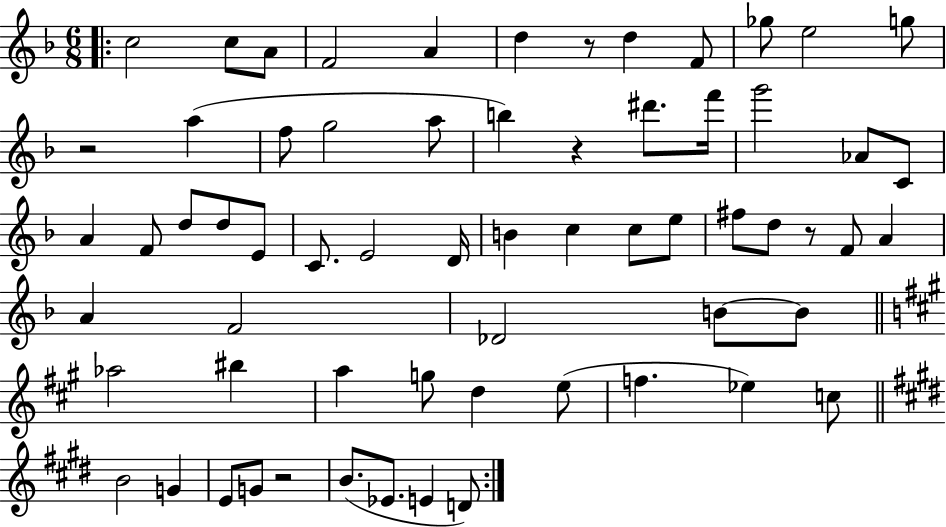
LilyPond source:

{
  \clef treble
  \numericTimeSignature
  \time 6/8
  \key f \major
  \repeat volta 2 { \bar ".|:" c''2 c''8 a'8 | f'2 a'4 | d''4 r8 d''4 f'8 | ges''8 e''2 g''8 | \break r2 a''4( | f''8 g''2 a''8 | b''4) r4 dis'''8. f'''16 | g'''2 aes'8 c'8 | \break a'4 f'8 d''8 d''8 e'8 | c'8. e'2 d'16 | b'4 c''4 c''8 e''8 | fis''8 d''8 r8 f'8 a'4 | \break a'4 f'2 | des'2 b'8~ b'8 | \bar "||" \break \key a \major aes''2 bis''4 | a''4 g''8 d''4 e''8( | f''4. ees''4) c''8 | \bar "||" \break \key e \major b'2 g'4 | e'8 g'8 r2 | b'8.( ees'8. e'4 d'8) | }
}